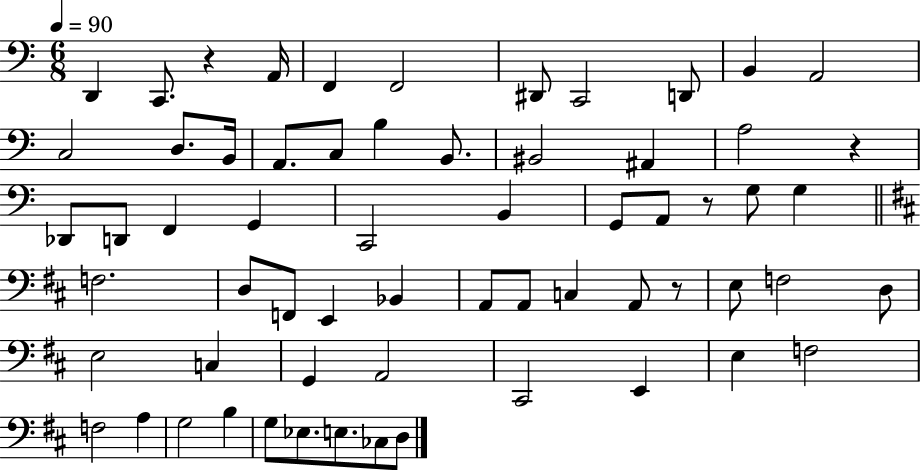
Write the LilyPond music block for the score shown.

{
  \clef bass
  \numericTimeSignature
  \time 6/8
  \key c \major
  \tempo 4 = 90
  d,4 c,8. r4 a,16 | f,4 f,2 | dis,8 c,2 d,8 | b,4 a,2 | \break c2 d8. b,16 | a,8. c8 b4 b,8. | bis,2 ais,4 | a2 r4 | \break des,8 d,8 f,4 g,4 | c,2 b,4 | g,8 a,8 r8 g8 g4 | \bar "||" \break \key d \major f2. | d8 f,8 e,4 bes,4 | a,8 a,8 c4 a,8 r8 | e8 f2 d8 | \break e2 c4 | g,4 a,2 | cis,2 e,4 | e4 f2 | \break f2 a4 | g2 b4 | g8 ees8. e8. ces8 d8 | \bar "|."
}